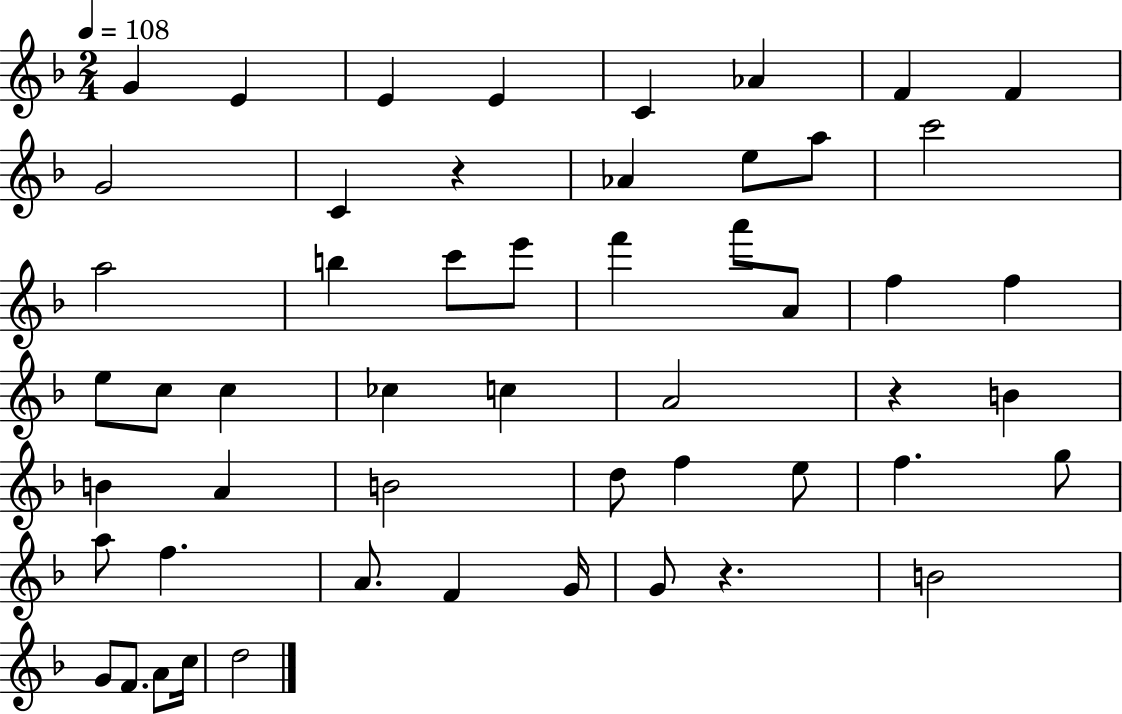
X:1
T:
M:2/4
L:1/8
Q:1/4=108
K:F
G2 E2 | E2 E2 | C2 _A2 | F2 F2 |
G4 | C2 z2 | _A2 e =a | c'4 |
a4 | =b2 c' e' | f'2 a' A | f2 f2 |
e c c2 | _c2 =c2 | A4 | z2 =B2 |
=B2 A2 | =B4 | d f2 e | f3 g |
a f3 | A3/2 F2 G/2 | G z3 | =B4 |
G F3/2 A c/2 | d4 |]